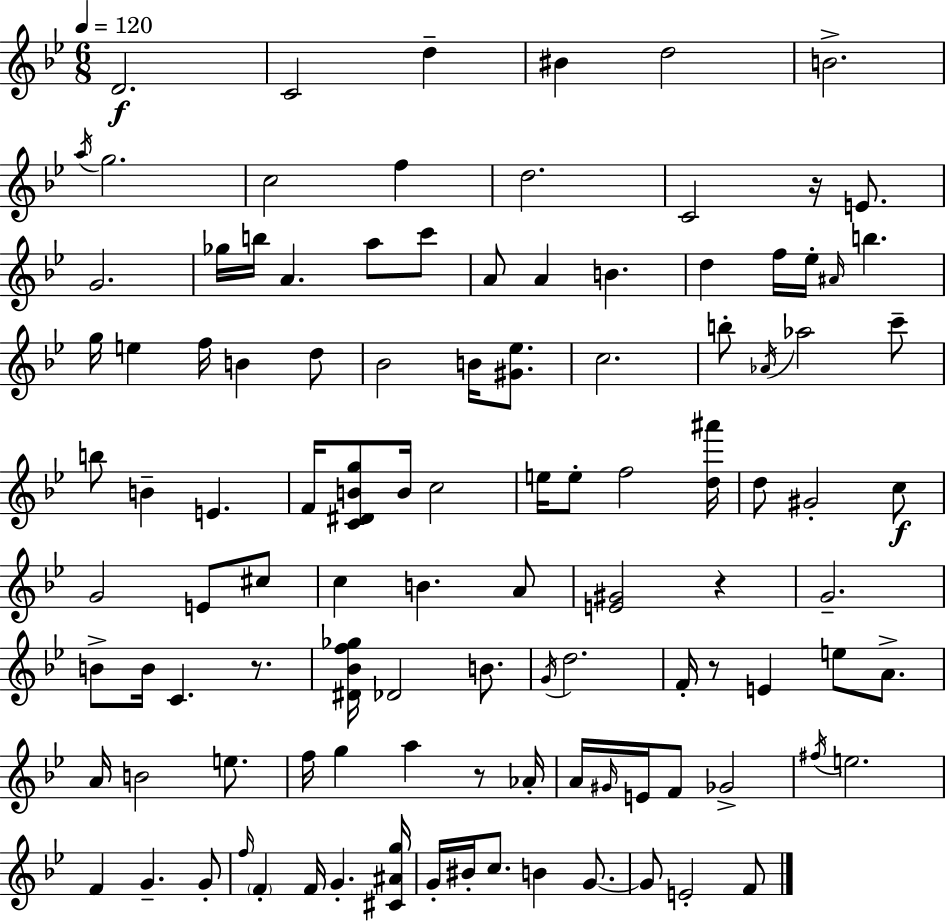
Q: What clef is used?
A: treble